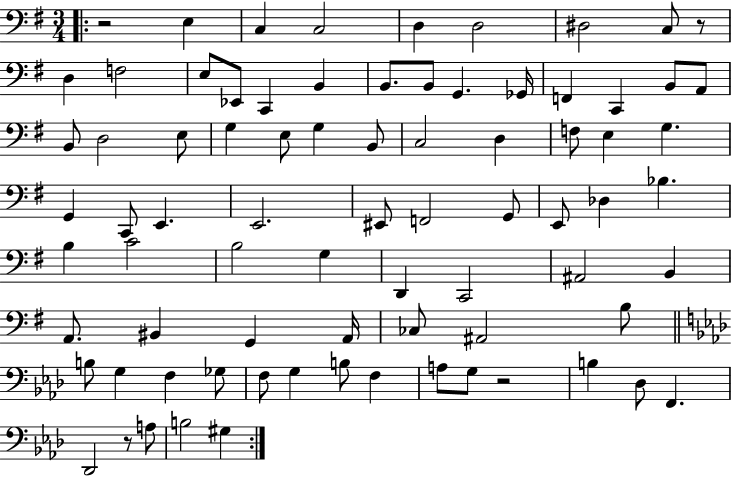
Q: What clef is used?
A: bass